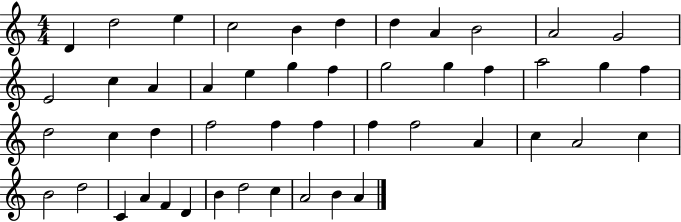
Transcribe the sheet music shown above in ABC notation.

X:1
T:
M:4/4
L:1/8
K:C
D2 d4 e2 | c4 B2 d2 | d2 A2 B4 | A4 G4 |
E4 c2 A2 | A2 e2 g2 f2 | g4 g2 f2 | a4 g2 f2 |
d4 c2 d2 | f4 f2 f2 | f2 f4 A2 | c2 A4 c2 |
B4 d4 | C2 A2 F2 D2 | B2 d4 c2 | A4 B2 A2 |]